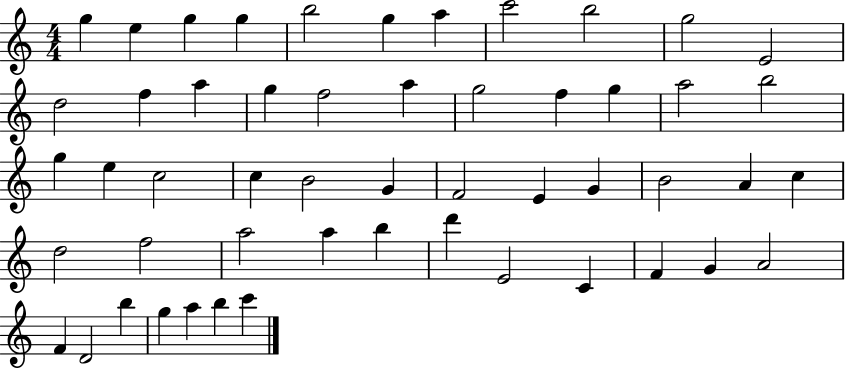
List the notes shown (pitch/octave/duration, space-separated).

G5/q E5/q G5/q G5/q B5/h G5/q A5/q C6/h B5/h G5/h E4/h D5/h F5/q A5/q G5/q F5/h A5/q G5/h F5/q G5/q A5/h B5/h G5/q E5/q C5/h C5/q B4/h G4/q F4/h E4/q G4/q B4/h A4/q C5/q D5/h F5/h A5/h A5/q B5/q D6/q E4/h C4/q F4/q G4/q A4/h F4/q D4/h B5/q G5/q A5/q B5/q C6/q